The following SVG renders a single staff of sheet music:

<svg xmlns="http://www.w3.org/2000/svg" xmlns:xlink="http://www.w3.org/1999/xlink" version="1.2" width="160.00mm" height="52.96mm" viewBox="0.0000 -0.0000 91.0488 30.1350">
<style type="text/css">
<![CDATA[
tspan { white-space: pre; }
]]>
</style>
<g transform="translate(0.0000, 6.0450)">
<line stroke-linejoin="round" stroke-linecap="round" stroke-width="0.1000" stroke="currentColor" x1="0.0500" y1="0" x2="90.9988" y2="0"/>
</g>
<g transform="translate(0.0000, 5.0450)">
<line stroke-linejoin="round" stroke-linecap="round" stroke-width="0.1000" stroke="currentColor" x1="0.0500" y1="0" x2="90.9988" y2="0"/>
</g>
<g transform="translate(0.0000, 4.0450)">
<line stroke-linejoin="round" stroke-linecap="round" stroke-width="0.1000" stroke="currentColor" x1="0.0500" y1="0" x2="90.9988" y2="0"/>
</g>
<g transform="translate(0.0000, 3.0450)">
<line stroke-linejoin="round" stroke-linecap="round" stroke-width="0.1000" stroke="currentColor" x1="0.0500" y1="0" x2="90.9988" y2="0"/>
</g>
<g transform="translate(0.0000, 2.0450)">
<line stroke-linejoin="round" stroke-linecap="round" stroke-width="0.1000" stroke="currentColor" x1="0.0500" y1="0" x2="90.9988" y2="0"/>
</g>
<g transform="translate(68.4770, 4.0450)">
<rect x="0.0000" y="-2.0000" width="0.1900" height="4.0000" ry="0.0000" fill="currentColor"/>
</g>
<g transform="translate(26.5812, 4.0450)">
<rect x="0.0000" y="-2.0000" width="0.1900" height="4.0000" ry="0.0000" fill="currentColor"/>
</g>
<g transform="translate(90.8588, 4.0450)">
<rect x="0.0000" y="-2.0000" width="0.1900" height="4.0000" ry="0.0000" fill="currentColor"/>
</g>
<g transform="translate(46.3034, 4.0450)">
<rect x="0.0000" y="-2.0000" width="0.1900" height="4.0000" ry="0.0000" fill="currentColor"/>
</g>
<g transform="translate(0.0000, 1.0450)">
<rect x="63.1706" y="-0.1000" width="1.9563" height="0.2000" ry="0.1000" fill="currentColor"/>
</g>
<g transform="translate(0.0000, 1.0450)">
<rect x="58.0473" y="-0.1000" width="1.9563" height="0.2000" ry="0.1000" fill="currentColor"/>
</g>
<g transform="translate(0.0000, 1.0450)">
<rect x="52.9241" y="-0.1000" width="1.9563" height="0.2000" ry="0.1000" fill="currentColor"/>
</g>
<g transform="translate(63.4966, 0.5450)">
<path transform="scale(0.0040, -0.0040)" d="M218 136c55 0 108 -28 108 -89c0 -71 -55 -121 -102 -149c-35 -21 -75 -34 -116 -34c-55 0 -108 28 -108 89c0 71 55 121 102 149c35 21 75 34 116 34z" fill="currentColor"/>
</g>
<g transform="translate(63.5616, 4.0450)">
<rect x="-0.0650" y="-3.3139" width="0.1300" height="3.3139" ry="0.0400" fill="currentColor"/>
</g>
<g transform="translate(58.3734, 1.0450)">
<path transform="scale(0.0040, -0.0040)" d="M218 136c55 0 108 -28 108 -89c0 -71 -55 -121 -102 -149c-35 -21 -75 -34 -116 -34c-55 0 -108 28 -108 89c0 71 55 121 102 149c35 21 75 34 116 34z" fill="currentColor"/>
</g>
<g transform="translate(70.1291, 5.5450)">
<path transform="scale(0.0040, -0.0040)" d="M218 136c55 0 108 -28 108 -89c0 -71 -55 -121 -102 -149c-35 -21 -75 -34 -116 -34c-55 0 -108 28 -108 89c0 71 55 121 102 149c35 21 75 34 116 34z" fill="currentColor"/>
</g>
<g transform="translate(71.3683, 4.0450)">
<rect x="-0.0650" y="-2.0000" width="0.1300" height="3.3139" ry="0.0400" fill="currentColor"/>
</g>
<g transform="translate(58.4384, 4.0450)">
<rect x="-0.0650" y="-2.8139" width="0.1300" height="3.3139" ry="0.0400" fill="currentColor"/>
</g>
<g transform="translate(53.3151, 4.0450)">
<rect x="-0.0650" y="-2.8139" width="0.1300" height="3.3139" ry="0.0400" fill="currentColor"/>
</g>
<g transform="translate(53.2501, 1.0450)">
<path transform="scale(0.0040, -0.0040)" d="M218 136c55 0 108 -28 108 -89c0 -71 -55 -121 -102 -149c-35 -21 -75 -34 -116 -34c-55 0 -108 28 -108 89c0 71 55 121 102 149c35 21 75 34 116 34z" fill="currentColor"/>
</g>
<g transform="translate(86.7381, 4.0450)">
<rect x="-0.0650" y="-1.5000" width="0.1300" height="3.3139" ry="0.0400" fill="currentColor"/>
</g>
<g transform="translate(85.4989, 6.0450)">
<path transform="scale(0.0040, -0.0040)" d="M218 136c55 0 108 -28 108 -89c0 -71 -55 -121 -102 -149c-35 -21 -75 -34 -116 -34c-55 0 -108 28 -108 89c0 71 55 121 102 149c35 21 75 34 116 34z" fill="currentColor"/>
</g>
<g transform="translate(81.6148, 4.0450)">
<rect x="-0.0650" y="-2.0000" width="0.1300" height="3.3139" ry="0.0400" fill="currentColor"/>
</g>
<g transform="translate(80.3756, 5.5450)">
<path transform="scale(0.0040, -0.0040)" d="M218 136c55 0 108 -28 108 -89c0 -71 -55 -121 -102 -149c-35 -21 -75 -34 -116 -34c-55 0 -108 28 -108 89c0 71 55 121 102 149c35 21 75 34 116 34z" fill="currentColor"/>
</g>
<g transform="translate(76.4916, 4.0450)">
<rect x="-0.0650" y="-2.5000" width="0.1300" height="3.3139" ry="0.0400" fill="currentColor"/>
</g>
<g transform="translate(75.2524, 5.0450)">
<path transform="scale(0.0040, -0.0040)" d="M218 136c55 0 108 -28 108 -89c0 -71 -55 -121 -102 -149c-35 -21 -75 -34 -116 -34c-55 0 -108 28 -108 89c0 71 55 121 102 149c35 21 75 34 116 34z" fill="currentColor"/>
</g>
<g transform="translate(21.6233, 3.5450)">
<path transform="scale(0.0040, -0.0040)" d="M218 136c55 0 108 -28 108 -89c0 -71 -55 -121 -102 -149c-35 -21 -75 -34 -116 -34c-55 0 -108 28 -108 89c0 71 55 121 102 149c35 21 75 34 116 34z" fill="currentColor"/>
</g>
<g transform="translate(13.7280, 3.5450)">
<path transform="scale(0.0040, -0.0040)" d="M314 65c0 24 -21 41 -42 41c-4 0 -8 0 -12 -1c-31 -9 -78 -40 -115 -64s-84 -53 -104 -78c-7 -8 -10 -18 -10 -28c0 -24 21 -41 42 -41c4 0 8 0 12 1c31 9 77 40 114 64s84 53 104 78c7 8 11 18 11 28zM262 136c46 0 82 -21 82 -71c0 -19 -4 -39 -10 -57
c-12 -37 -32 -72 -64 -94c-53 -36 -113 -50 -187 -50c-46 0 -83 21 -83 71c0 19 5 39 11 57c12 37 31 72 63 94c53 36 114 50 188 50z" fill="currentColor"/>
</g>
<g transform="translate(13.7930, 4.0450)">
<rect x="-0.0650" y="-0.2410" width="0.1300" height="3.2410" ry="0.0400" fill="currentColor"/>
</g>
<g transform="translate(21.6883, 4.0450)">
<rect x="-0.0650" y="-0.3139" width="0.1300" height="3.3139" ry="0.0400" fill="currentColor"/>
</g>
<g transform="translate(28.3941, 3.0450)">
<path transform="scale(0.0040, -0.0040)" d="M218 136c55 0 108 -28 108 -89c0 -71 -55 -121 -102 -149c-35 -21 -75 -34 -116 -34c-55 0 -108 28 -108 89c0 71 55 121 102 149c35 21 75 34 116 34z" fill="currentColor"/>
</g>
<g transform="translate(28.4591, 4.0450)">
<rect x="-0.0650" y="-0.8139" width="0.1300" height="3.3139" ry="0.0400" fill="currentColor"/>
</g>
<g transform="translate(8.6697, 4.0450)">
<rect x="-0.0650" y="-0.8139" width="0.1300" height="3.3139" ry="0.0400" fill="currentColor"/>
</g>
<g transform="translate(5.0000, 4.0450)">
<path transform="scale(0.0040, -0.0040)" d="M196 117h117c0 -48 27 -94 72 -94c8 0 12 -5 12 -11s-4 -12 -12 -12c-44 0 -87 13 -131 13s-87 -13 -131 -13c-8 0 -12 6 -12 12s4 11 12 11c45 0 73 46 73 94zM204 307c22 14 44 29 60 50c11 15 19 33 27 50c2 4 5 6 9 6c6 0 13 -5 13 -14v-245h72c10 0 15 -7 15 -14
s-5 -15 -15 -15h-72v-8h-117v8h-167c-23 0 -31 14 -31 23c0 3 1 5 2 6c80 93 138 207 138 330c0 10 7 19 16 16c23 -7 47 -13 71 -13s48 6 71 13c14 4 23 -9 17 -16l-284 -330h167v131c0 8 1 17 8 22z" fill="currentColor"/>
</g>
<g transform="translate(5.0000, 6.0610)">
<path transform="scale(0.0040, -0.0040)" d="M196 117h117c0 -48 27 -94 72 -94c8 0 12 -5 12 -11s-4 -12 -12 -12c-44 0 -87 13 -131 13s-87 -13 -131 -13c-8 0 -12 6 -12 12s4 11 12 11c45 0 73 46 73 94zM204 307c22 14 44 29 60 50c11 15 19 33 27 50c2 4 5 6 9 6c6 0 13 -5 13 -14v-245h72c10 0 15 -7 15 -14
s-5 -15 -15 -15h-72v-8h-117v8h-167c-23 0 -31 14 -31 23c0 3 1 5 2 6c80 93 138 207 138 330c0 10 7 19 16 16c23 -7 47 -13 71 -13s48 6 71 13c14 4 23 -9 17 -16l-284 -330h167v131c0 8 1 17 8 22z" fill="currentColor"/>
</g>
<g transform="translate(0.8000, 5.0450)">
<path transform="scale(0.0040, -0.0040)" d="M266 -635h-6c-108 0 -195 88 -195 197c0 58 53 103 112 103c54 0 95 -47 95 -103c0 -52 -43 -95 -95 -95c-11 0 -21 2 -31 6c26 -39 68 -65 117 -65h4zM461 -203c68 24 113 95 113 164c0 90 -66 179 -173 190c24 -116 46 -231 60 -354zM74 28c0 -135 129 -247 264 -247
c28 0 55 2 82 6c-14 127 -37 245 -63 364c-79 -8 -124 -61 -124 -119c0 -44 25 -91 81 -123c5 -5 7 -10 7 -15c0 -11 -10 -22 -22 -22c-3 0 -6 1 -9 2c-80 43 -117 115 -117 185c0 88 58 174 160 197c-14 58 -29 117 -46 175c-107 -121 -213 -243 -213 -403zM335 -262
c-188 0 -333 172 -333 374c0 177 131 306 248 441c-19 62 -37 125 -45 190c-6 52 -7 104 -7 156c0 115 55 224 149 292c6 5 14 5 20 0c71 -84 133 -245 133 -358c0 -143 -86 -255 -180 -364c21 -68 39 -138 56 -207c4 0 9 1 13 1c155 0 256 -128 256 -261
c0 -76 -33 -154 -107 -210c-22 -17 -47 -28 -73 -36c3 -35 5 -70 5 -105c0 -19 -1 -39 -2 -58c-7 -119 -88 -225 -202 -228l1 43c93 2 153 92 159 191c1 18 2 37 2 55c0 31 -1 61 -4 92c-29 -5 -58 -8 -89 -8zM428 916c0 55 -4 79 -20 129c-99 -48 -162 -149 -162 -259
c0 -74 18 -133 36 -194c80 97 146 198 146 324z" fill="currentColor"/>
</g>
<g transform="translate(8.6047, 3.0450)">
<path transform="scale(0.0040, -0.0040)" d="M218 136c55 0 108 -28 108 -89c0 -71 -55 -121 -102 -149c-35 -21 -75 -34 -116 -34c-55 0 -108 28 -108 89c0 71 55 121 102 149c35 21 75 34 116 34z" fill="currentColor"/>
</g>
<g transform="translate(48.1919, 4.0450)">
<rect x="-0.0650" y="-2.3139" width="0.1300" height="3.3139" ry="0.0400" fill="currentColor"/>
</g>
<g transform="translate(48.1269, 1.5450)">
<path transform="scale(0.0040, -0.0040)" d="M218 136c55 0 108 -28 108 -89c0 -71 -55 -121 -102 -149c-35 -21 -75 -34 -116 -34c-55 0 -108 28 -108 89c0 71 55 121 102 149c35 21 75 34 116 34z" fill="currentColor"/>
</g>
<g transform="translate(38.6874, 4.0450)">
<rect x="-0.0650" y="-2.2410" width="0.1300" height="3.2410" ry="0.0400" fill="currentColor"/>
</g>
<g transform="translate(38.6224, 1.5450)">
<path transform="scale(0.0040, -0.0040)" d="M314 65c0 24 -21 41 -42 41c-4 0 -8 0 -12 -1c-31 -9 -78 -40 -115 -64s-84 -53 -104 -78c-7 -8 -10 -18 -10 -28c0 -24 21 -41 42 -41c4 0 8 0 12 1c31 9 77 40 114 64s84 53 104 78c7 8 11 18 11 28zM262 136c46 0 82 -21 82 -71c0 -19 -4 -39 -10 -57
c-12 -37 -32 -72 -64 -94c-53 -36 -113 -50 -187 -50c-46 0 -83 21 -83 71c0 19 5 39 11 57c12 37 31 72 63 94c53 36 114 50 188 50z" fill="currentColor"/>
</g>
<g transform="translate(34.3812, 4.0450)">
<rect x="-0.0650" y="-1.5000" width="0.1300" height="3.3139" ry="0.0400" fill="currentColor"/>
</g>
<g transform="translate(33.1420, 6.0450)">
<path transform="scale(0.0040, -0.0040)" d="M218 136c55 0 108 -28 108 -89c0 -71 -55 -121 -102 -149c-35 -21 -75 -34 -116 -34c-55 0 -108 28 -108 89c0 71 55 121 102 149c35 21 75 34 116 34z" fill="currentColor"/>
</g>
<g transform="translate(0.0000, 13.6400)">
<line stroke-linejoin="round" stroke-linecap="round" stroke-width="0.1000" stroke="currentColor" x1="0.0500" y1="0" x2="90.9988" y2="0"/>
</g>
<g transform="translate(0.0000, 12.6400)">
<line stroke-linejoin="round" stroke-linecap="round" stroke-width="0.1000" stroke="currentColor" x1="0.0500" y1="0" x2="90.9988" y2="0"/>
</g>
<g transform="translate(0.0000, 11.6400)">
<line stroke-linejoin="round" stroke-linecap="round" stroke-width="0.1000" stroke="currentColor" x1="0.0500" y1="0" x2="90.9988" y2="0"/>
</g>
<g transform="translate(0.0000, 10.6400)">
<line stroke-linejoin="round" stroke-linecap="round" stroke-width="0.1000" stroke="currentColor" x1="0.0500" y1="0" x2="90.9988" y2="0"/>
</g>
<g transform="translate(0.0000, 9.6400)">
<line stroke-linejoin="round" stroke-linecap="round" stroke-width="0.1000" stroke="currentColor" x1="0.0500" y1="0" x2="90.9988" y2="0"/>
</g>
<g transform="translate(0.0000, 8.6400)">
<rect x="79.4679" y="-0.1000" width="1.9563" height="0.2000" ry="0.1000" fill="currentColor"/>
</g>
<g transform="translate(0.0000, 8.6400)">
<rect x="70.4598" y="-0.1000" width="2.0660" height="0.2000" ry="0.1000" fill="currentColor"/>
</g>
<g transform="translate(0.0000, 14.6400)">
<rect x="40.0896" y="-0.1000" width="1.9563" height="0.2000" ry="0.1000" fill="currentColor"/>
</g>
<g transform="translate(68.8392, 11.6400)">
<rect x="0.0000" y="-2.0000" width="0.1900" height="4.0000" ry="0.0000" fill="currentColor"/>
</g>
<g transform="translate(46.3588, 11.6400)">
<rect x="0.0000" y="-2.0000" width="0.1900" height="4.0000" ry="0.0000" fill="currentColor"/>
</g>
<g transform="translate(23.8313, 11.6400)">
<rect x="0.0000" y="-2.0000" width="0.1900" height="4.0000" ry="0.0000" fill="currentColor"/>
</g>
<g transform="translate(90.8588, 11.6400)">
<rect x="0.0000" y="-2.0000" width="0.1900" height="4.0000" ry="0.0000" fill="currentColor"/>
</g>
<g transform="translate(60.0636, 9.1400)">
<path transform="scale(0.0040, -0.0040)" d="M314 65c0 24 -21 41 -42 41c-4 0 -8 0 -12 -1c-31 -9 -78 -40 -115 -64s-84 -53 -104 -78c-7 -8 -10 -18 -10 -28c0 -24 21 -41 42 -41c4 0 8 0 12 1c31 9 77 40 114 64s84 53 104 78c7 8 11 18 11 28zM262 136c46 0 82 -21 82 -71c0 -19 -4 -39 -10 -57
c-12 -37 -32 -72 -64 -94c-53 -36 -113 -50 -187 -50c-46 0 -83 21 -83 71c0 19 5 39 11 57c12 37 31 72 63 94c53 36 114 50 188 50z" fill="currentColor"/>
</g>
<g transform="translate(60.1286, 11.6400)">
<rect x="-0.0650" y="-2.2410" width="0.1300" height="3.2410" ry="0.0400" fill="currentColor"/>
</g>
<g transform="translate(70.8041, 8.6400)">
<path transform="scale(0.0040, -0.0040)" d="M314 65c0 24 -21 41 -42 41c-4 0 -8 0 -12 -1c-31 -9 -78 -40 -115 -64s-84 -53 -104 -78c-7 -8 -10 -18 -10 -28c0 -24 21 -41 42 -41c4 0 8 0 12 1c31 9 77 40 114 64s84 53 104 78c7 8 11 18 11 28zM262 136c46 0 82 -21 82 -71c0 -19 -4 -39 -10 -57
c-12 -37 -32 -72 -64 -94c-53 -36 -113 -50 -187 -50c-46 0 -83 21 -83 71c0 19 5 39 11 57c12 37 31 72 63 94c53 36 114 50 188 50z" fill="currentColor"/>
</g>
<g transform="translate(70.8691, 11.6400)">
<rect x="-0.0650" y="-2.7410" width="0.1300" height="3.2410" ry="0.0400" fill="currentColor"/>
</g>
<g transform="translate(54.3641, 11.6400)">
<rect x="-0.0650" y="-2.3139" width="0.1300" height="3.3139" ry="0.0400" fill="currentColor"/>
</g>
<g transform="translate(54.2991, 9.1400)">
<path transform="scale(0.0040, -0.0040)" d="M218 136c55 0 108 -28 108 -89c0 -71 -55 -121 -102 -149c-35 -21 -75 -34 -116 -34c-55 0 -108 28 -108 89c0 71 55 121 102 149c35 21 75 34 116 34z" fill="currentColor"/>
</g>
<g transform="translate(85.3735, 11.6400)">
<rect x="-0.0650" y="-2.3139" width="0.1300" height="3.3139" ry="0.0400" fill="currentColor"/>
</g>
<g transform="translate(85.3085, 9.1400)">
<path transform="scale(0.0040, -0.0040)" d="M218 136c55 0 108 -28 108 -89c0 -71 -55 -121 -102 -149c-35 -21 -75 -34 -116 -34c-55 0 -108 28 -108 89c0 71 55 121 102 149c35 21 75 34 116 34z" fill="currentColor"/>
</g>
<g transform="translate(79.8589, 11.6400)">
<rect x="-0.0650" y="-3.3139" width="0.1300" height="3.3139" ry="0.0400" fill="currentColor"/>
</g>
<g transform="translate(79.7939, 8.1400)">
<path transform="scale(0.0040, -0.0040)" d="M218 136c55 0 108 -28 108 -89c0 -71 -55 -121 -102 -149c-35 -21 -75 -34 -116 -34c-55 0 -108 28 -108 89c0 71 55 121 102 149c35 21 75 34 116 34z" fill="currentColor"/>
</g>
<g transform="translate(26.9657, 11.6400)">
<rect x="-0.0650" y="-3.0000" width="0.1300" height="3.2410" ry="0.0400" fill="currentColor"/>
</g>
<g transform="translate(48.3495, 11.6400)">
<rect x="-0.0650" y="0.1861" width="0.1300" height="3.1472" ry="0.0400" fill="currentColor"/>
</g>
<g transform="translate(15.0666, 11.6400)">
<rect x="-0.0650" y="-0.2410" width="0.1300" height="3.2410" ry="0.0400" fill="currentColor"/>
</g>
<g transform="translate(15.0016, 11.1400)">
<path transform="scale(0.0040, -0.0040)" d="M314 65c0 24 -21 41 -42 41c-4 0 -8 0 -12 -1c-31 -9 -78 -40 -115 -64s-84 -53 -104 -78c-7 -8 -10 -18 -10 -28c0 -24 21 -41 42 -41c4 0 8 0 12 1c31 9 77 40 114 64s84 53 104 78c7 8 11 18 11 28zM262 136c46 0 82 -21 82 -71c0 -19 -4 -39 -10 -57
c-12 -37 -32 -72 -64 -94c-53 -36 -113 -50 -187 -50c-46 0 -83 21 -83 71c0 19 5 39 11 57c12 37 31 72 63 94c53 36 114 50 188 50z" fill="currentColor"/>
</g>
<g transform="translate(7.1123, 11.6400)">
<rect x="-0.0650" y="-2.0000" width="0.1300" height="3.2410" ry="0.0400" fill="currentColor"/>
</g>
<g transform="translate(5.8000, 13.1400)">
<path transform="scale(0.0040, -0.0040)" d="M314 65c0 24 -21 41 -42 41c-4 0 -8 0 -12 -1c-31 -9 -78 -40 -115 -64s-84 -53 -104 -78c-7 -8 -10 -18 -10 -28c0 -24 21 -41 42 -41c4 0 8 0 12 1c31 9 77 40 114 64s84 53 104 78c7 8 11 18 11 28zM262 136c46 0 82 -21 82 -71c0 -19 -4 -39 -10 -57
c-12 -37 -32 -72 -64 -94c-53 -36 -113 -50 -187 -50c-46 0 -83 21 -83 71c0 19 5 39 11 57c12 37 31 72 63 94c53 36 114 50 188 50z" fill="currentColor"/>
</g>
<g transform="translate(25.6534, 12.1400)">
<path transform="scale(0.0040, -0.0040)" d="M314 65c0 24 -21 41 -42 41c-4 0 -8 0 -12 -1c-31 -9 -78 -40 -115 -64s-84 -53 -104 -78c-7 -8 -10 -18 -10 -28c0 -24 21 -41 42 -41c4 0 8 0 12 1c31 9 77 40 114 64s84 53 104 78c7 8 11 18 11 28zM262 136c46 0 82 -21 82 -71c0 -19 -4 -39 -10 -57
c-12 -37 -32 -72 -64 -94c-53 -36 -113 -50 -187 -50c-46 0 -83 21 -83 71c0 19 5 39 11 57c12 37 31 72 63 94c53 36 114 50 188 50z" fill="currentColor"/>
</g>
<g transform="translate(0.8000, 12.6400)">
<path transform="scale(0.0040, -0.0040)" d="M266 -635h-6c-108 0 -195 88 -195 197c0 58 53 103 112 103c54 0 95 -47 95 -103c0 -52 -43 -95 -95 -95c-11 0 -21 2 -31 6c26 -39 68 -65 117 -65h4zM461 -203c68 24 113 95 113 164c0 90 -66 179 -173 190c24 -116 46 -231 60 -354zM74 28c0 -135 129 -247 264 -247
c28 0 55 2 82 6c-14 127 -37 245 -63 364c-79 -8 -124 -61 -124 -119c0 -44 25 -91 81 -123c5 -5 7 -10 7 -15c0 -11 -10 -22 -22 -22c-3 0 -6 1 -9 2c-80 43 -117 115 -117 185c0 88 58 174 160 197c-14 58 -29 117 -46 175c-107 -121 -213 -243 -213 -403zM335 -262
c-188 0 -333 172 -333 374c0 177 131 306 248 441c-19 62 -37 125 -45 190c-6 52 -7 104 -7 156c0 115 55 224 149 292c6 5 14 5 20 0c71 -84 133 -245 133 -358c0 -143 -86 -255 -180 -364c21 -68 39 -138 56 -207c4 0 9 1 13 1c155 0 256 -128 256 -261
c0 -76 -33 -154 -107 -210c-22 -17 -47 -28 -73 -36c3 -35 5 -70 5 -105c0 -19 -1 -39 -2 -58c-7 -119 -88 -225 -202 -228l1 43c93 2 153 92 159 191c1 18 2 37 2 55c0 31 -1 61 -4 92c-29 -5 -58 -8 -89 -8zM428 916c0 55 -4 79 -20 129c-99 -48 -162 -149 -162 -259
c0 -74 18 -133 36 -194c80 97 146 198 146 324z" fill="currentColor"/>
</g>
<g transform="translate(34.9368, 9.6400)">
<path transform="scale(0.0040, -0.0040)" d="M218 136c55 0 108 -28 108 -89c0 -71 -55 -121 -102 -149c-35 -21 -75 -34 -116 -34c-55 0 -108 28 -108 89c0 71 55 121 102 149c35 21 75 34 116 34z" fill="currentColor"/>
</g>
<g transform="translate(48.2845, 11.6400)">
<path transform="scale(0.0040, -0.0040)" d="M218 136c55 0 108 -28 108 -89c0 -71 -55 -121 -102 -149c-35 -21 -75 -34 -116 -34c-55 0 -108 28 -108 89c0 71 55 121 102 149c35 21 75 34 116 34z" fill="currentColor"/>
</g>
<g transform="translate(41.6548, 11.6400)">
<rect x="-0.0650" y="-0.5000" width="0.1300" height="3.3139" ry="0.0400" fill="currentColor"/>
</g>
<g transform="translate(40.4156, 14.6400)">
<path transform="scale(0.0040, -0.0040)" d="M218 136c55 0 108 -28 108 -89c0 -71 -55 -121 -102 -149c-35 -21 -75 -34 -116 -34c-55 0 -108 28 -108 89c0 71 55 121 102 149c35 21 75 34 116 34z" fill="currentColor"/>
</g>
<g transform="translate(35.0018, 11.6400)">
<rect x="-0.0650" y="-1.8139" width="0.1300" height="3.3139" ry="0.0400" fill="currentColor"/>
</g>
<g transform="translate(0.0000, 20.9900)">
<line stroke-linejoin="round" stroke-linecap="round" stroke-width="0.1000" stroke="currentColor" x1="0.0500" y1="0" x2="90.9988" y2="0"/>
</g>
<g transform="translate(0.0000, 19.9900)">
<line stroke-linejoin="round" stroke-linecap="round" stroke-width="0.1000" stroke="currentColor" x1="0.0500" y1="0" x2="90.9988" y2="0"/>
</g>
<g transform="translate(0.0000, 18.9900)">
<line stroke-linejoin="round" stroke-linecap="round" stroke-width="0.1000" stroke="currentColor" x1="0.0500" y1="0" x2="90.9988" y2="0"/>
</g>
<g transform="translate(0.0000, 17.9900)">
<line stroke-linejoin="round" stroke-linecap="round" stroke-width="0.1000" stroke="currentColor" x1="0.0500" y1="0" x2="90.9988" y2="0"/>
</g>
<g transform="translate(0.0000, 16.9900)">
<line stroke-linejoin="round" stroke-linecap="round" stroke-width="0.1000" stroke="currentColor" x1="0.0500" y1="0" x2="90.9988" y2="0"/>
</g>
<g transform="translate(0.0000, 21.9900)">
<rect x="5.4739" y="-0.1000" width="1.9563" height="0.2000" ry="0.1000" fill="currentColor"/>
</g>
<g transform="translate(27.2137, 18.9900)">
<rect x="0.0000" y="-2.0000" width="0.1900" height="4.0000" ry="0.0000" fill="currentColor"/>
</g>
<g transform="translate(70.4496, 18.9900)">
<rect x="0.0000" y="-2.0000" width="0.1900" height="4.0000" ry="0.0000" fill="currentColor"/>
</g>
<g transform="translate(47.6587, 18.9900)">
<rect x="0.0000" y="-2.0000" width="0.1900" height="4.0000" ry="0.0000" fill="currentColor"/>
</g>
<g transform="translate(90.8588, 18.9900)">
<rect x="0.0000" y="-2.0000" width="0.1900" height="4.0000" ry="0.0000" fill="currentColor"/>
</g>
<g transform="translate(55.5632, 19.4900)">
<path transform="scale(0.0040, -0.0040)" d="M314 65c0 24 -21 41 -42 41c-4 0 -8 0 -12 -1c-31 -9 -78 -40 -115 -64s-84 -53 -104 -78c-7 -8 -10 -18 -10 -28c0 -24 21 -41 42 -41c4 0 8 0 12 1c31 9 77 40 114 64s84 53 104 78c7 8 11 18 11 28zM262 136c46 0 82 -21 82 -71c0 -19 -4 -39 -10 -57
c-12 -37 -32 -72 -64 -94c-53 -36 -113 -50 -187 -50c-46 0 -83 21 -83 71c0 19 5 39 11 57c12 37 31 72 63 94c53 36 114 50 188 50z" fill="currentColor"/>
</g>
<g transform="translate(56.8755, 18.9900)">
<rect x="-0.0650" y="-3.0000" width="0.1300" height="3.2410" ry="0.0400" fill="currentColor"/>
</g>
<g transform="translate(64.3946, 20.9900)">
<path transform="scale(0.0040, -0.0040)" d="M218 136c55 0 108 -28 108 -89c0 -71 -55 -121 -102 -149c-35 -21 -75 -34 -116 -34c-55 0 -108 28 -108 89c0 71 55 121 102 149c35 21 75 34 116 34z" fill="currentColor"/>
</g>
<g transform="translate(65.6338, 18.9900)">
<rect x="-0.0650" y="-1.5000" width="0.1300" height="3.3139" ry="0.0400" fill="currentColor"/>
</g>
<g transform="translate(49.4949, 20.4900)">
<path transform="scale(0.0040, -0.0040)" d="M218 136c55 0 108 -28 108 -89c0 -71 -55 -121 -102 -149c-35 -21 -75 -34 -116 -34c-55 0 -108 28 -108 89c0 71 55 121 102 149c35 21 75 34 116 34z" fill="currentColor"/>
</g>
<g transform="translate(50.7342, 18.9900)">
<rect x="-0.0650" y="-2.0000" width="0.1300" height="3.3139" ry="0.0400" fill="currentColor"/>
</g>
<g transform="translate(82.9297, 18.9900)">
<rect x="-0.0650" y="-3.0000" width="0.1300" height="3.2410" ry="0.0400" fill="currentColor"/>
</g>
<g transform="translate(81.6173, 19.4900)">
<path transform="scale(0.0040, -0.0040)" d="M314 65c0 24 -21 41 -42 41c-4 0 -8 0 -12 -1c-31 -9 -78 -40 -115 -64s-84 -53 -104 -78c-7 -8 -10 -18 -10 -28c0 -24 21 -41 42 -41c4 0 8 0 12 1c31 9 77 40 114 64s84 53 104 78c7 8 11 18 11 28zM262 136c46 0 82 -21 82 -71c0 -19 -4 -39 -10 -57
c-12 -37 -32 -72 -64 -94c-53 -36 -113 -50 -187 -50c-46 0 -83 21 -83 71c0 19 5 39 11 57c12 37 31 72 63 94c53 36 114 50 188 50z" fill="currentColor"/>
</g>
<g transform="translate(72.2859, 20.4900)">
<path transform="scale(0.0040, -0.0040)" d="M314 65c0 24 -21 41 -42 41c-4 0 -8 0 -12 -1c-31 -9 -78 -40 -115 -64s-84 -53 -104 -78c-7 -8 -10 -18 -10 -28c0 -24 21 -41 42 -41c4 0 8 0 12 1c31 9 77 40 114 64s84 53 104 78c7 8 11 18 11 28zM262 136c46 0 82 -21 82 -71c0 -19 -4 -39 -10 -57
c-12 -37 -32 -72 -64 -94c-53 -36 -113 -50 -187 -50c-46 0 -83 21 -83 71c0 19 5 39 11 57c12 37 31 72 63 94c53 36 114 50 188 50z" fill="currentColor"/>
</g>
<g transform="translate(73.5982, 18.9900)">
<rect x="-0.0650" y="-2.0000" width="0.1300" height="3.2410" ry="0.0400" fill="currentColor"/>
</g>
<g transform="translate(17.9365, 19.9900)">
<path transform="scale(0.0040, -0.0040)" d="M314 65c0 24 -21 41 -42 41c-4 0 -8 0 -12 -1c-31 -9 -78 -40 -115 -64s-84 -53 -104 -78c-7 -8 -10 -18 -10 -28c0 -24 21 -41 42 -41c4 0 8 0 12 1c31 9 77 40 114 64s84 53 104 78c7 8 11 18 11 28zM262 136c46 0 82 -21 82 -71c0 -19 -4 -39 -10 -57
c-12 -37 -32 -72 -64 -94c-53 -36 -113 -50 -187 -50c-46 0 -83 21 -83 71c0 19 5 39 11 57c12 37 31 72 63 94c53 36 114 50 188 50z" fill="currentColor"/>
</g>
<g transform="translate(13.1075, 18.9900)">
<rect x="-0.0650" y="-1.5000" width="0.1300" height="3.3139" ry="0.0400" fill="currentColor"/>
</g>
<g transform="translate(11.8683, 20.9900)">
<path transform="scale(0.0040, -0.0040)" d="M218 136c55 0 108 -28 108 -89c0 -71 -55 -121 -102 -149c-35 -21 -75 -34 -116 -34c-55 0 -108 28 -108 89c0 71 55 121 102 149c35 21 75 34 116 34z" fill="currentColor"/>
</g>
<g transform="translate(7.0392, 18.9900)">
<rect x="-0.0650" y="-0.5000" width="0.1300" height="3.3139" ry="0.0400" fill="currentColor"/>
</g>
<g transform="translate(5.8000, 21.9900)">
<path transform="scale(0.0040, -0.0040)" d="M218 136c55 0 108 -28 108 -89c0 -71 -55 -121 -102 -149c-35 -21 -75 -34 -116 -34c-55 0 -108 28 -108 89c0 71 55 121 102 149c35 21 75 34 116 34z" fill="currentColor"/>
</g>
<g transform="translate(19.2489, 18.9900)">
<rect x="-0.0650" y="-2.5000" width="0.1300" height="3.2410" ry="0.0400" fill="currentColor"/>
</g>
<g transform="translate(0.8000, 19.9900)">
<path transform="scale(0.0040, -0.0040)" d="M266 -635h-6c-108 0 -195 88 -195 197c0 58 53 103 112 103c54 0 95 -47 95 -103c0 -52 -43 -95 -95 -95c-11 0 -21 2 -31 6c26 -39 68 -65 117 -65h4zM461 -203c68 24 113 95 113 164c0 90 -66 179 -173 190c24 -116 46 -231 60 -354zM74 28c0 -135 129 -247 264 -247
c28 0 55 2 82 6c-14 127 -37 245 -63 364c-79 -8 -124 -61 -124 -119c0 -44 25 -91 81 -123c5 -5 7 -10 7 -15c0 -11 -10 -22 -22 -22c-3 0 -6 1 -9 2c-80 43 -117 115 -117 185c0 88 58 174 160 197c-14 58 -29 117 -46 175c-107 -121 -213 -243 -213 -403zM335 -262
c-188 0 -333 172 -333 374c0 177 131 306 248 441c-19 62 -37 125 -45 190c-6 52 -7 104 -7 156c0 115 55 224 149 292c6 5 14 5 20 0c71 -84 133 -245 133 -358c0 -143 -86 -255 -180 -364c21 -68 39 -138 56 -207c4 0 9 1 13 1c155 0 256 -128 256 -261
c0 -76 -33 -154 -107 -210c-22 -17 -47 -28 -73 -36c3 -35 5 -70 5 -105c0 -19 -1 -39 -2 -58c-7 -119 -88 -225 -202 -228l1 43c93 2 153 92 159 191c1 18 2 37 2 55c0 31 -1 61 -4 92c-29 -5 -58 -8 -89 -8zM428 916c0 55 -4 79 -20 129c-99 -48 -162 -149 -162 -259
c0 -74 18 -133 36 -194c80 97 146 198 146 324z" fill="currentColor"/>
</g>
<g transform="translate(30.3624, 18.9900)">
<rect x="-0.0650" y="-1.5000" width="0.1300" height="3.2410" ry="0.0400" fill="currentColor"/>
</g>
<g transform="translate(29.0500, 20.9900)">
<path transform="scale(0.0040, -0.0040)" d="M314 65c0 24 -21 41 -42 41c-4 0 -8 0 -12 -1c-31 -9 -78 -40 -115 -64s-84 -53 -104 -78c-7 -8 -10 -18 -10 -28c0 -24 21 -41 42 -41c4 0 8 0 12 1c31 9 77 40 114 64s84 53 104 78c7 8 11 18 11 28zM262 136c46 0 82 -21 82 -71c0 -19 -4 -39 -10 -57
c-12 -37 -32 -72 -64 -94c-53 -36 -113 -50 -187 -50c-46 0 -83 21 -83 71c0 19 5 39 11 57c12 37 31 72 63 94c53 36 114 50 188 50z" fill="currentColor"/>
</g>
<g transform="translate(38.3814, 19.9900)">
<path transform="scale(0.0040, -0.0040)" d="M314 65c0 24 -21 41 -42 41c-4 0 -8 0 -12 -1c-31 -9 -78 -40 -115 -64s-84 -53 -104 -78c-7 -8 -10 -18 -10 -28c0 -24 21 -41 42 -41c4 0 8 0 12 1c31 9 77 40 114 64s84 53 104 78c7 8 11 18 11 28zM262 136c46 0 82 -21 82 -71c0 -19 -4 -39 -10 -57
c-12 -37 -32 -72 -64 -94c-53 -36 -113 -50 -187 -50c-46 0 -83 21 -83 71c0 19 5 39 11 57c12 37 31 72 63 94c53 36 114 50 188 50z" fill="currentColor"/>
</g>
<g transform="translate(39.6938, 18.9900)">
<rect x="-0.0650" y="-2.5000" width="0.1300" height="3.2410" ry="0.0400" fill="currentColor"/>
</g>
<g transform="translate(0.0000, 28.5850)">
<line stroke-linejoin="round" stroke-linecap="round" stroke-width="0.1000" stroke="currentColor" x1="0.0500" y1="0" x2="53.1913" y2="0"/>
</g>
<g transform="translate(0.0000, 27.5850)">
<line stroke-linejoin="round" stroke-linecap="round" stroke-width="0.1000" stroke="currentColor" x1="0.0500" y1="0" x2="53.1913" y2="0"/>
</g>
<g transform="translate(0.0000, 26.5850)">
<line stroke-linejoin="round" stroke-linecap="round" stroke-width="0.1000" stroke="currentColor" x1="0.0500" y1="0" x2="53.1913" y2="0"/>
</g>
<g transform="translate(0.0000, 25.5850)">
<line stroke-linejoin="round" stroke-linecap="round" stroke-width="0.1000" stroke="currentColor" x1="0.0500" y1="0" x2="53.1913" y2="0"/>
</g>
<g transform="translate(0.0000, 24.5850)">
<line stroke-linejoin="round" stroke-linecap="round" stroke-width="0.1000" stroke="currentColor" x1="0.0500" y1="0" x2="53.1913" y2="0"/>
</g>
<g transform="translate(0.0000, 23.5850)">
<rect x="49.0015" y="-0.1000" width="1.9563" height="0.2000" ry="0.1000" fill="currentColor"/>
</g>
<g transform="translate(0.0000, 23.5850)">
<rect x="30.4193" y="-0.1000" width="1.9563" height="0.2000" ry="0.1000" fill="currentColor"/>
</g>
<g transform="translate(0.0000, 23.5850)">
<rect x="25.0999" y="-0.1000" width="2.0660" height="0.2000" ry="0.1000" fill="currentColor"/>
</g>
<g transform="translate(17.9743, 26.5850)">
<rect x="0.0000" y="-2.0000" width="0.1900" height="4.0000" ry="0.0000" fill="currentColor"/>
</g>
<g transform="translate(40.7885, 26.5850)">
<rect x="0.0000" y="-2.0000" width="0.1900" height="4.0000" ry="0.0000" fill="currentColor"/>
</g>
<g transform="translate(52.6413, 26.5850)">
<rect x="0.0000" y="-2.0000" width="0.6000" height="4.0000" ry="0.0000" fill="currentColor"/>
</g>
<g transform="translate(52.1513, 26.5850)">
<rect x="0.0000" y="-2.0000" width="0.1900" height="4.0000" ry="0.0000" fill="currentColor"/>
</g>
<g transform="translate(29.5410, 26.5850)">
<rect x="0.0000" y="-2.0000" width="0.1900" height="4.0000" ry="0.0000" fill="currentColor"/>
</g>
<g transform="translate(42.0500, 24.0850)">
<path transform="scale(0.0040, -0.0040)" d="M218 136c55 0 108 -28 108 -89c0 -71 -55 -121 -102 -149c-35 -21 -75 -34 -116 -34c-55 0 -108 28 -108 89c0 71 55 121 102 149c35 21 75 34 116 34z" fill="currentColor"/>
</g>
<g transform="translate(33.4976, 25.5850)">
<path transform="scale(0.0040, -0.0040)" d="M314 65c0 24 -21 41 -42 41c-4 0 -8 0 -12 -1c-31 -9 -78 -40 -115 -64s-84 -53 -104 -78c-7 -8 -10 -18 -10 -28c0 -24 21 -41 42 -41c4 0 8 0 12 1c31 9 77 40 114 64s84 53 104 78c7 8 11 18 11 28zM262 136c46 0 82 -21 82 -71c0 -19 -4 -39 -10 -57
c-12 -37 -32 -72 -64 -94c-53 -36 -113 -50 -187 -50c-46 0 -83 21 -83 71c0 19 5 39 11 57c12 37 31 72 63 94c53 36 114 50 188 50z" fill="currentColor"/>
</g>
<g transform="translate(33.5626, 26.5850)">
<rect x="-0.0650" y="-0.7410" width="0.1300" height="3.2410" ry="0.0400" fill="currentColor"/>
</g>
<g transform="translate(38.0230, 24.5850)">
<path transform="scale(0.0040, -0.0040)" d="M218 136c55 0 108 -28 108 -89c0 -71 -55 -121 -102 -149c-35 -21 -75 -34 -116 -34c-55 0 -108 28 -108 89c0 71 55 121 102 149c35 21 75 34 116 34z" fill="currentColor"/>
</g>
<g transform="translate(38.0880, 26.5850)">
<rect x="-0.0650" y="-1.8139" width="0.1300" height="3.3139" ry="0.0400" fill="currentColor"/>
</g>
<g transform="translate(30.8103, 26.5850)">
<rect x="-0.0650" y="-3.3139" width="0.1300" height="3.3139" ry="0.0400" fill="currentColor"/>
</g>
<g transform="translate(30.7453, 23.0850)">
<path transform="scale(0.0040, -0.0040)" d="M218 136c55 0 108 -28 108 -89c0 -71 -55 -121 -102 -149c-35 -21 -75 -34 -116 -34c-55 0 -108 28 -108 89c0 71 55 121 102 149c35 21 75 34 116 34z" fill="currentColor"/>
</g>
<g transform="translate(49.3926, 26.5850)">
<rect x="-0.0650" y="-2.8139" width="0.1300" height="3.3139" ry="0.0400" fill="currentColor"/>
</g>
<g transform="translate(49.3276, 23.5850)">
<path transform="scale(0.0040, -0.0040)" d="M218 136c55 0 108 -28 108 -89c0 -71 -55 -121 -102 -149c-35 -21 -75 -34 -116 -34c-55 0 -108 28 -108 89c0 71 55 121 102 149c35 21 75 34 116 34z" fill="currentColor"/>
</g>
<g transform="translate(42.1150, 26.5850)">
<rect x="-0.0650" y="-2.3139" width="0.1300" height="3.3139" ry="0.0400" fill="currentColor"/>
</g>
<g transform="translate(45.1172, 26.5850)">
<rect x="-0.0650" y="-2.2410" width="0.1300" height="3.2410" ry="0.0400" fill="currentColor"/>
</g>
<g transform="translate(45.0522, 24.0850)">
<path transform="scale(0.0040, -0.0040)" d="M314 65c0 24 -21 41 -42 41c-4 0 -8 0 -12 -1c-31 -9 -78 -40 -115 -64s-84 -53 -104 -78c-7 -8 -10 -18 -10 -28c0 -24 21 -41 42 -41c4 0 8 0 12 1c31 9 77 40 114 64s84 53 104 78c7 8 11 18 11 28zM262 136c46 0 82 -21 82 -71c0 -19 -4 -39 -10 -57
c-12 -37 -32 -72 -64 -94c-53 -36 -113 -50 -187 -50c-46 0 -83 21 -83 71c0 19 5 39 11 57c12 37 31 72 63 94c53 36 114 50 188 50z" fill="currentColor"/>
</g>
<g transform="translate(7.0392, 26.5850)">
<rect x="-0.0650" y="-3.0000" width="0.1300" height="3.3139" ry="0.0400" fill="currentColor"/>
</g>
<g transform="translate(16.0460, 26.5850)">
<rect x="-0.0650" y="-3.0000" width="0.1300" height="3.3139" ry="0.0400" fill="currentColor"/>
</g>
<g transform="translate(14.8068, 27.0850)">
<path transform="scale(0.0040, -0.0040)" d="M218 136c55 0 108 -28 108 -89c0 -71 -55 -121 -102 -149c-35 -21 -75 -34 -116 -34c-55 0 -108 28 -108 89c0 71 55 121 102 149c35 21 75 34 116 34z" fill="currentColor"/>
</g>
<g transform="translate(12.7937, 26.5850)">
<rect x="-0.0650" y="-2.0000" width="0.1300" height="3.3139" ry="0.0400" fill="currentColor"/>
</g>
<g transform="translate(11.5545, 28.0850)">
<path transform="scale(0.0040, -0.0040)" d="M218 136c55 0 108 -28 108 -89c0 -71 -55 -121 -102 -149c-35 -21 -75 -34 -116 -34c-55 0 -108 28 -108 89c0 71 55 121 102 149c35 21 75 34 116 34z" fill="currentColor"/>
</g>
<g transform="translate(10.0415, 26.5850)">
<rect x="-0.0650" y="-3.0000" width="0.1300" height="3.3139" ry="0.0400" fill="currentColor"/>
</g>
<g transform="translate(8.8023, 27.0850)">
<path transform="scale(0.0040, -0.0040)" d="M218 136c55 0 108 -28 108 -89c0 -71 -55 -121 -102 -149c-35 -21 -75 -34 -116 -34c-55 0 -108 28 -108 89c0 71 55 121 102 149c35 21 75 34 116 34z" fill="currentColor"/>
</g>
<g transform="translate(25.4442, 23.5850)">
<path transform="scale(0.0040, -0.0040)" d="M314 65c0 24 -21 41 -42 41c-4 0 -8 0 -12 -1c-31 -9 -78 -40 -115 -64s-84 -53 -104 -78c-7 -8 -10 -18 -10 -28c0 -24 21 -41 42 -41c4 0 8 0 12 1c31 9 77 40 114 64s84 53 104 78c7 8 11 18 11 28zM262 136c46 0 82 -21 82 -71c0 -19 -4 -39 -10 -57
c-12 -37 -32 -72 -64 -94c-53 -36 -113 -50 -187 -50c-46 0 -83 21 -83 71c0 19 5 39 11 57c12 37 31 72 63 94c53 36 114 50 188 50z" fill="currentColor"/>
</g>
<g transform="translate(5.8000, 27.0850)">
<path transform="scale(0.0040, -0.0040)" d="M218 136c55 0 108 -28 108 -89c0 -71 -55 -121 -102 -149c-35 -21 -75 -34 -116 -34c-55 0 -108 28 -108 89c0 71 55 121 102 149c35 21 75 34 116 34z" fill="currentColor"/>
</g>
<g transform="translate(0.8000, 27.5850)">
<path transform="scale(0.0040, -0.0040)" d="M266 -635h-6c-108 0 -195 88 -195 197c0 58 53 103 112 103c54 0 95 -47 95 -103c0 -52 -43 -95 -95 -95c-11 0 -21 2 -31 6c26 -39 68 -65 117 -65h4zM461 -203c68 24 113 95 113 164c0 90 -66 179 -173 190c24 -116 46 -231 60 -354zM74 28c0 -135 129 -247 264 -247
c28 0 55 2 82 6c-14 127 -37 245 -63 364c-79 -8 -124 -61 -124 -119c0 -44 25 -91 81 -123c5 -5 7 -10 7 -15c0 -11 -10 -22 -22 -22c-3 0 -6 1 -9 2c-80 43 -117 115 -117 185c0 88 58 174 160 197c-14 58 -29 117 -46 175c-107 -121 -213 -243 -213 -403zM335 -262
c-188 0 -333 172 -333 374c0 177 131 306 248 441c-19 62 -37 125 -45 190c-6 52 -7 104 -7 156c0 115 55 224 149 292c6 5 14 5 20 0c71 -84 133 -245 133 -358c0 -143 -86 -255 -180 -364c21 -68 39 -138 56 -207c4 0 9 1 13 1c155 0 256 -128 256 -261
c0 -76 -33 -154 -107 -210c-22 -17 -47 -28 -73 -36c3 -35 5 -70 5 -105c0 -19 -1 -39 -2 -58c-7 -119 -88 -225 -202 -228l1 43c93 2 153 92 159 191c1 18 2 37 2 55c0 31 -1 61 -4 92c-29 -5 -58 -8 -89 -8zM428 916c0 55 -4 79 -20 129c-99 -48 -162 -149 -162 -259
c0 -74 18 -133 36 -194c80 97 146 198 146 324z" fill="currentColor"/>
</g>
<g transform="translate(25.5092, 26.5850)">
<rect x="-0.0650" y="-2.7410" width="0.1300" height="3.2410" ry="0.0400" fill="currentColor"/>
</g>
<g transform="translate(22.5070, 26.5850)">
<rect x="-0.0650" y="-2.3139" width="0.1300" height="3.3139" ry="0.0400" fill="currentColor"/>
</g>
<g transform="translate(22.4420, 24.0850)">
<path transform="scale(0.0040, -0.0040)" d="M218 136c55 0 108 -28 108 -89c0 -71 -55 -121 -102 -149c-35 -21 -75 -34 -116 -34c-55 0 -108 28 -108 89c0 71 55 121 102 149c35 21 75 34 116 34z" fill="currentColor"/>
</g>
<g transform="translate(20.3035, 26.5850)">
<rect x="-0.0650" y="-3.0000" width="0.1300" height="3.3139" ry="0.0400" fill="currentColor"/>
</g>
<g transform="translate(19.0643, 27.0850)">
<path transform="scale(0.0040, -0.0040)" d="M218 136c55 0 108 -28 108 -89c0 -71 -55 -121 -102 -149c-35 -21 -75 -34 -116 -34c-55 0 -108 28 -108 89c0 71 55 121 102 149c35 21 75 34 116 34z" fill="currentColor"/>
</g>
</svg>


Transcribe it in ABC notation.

X:1
T:
M:4/4
L:1/8
K:C
d2 c4 c2 | d2 E2 g4 | g2 a2 a2 b2 | F2 G2 F2 E2 |
F4 c4 | A4 f2 C2 | B2 g2 g4 | a4 b2 g2 |
C2 E2 G4 | E4 G4 | F2 A4 E2 | F4 A4 |
A2 A2 F2 A2 | A2 g2 a4 | b2 d4 f2 | g2 g4 a2 |]